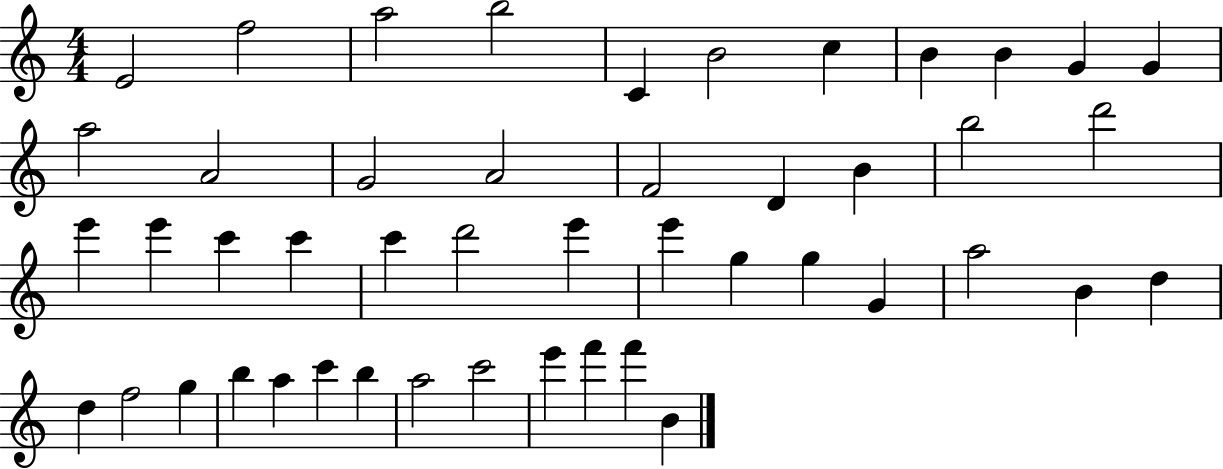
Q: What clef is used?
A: treble